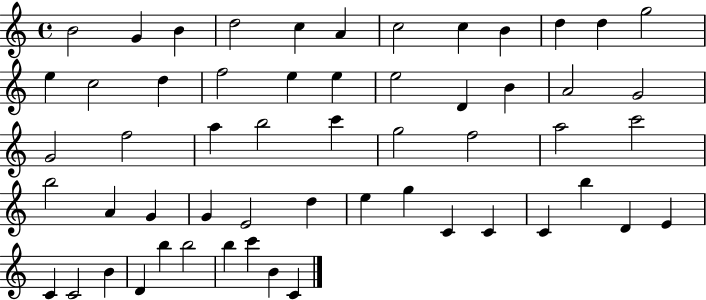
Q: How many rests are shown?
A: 0